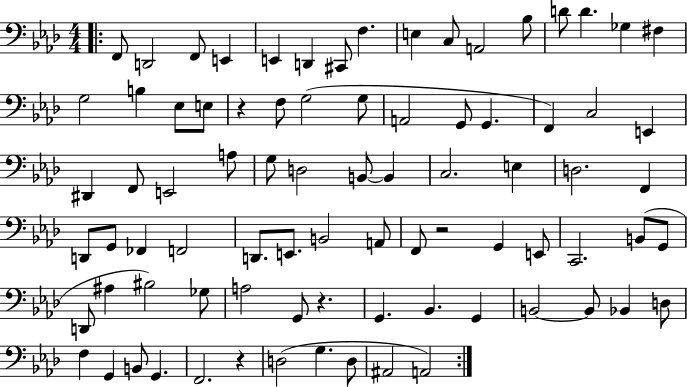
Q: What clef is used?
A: bass